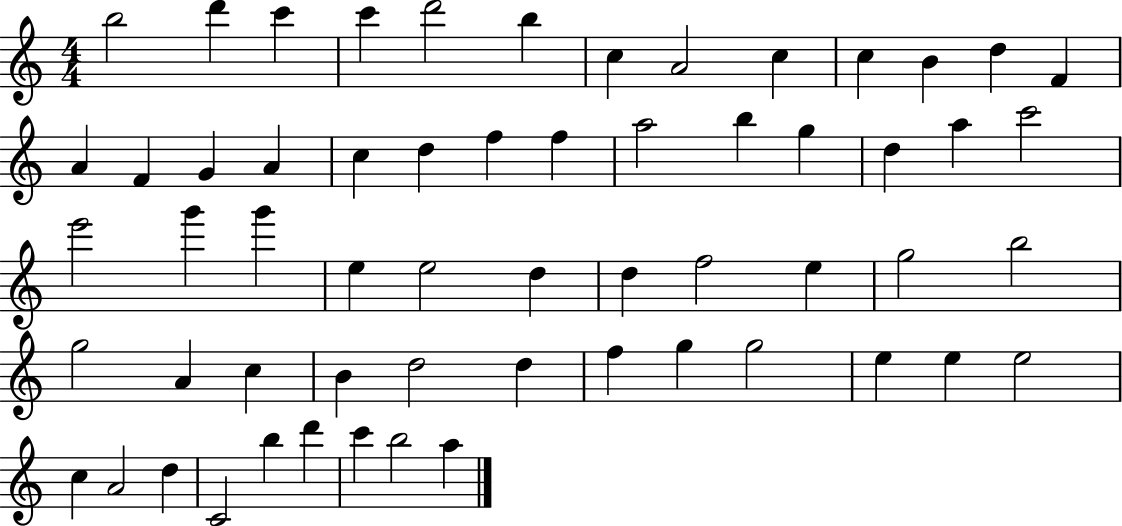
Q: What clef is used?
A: treble